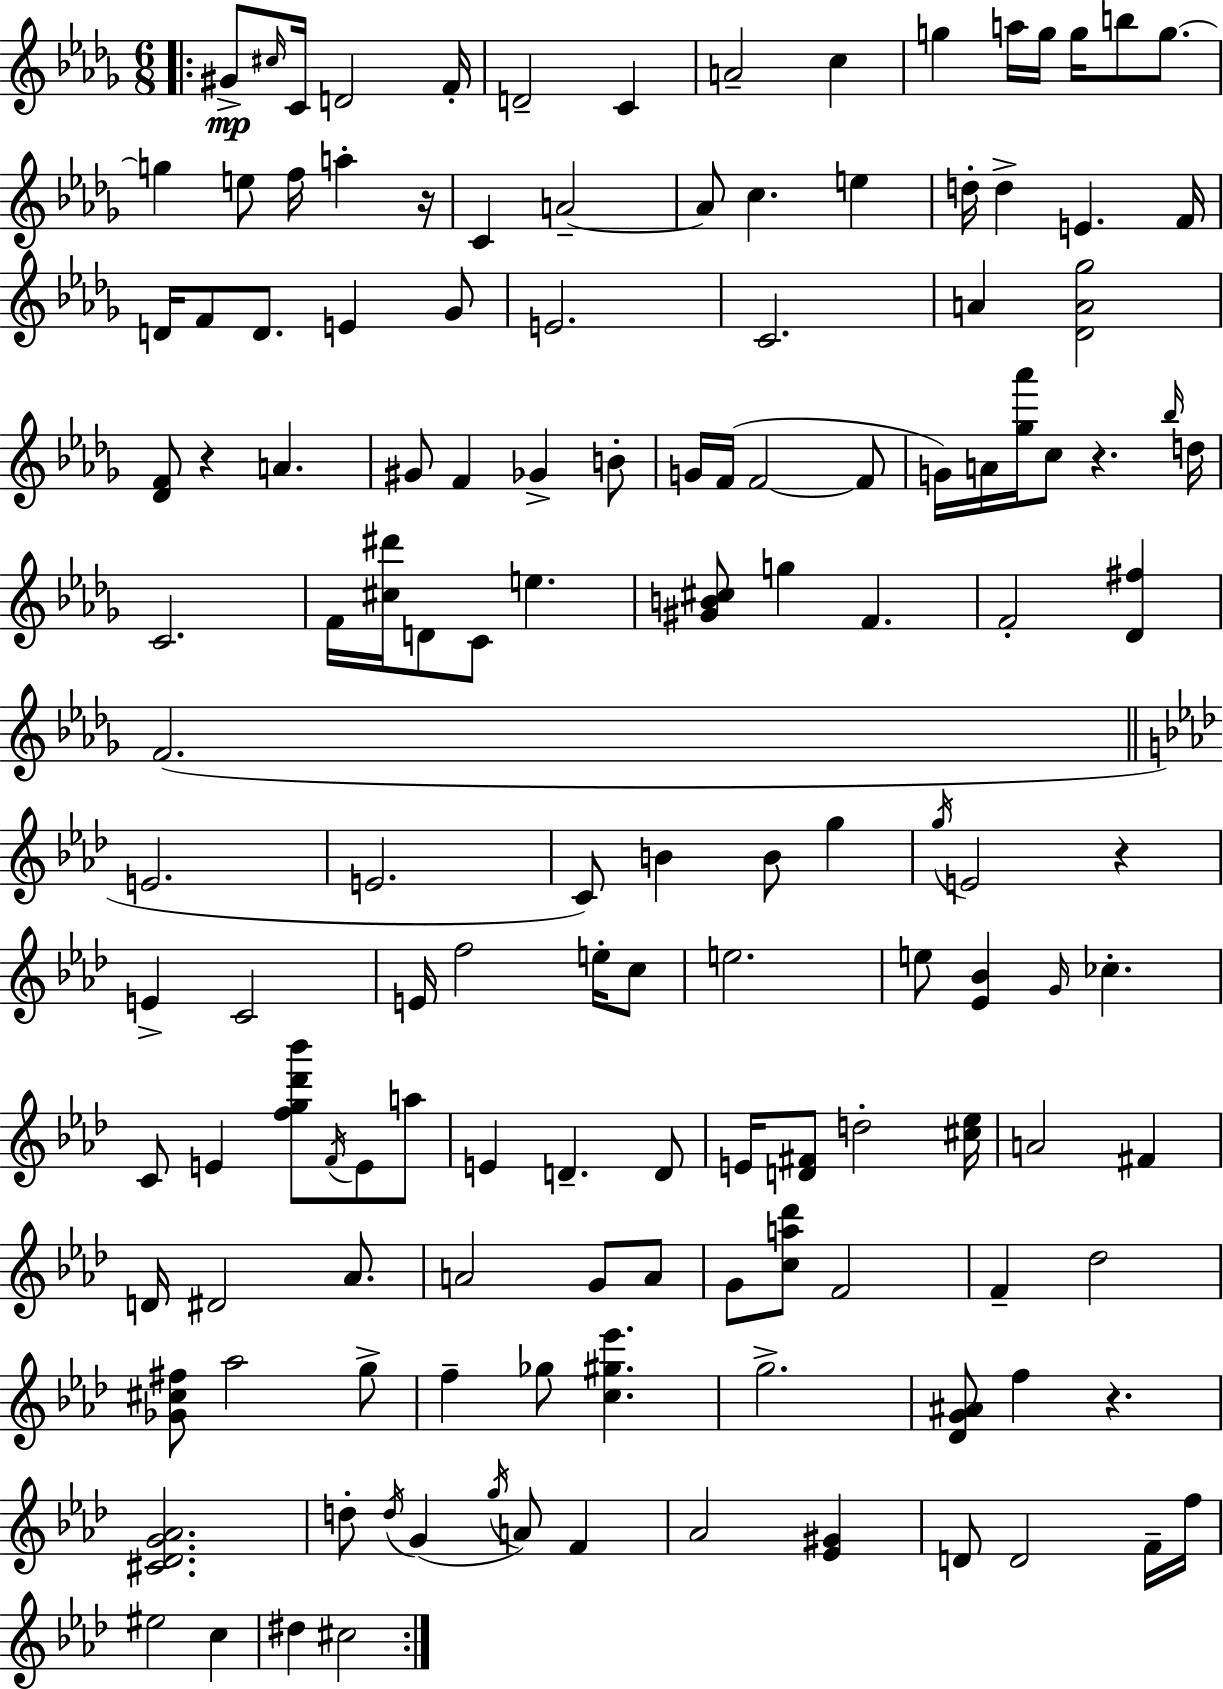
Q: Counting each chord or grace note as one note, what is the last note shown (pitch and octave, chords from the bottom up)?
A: C#5